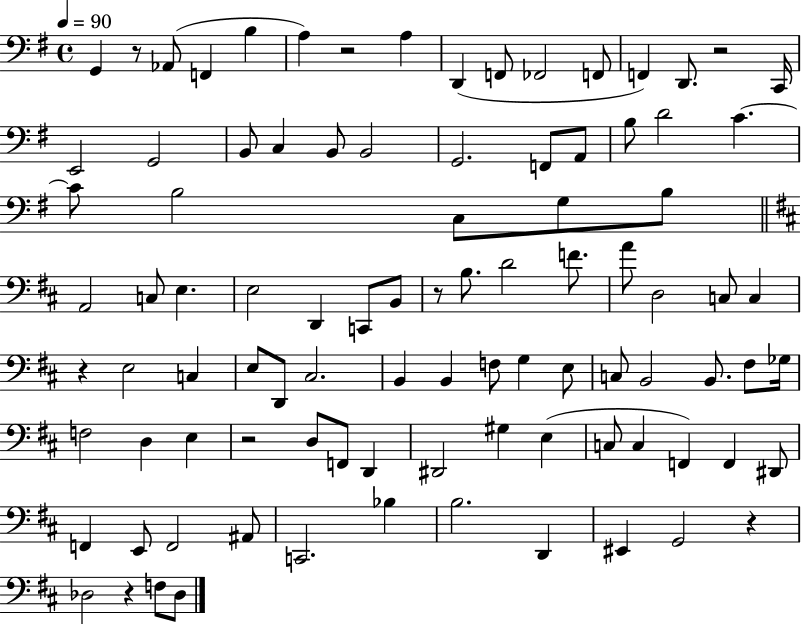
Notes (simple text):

G2/q R/e Ab2/e F2/q B3/q A3/q R/h A3/q D2/q F2/e Fb2/h F2/e F2/q D2/e. R/h C2/s E2/h G2/h B2/e C3/q B2/e B2/h G2/h. F2/e A2/e B3/e D4/h C4/q. C4/e B3/h C3/e G3/e B3/e A2/h C3/e E3/q. E3/h D2/q C2/e B2/e R/e B3/e. D4/h F4/e. A4/e D3/h C3/e C3/q R/q E3/h C3/q E3/e D2/e C#3/h. B2/q B2/q F3/e G3/q E3/e C3/e B2/h B2/e. F#3/e Gb3/s F3/h D3/q E3/q R/h D3/e F2/e D2/q D#2/h G#3/q E3/q C3/e C3/q F2/q F2/q D#2/e F2/q E2/e F2/h A#2/e C2/h. Bb3/q B3/h. D2/q E#2/q G2/h R/q Db3/h R/q F3/e Db3/e